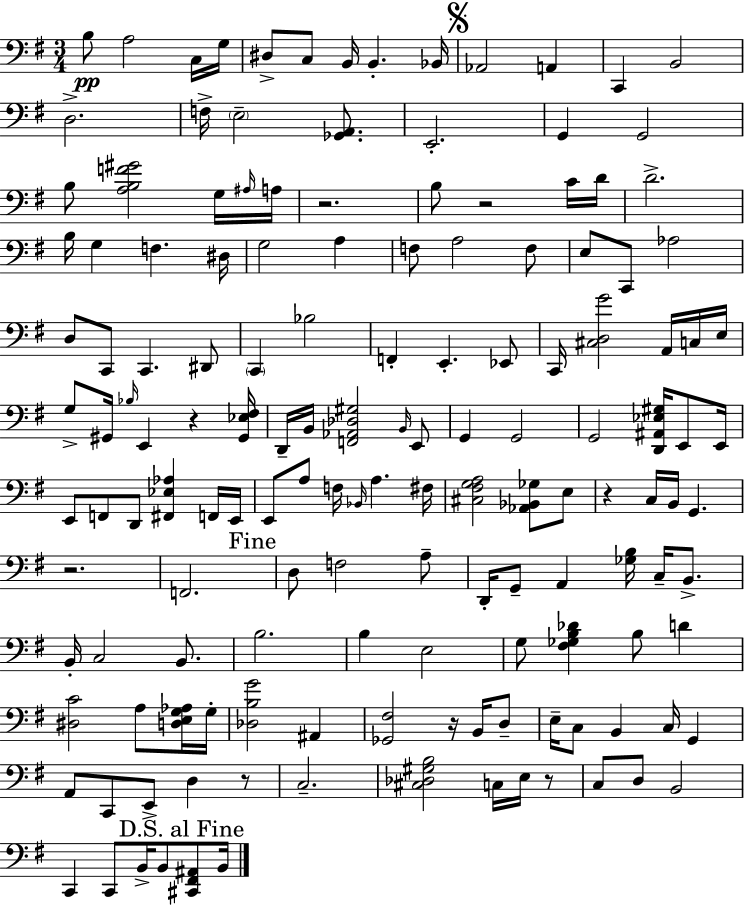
X:1
T:
M:3/4
L:1/8
K:G clef=bass
!pp!B, A,4 C,/2 G,/2 | !accent!^D, C, B,,/2 .B,,3 _B,,/2 !segno!| _A,,4 =A,,2 | C,,2 B,,4 |
!accent!D,6 | !accent!=F,/2 !tenuto!E,4 [_G,,A,,]3/2 | .E,,6 | G,,2 G,,4 |
B, [A,B,=F^G]4 =G,/2 {^A,/2} =A,/2 | z6 | B, z4 C/2 D/2 | !accent!D6 |
B,/2 G,2 =F,3 ^D,/2 | G,4 A,2 | =F, A,4 =F, | E, C,, _A,4 |
D, C,, C,,3 ^D,, | C,,2 _B,4 | .=F,,2 .E,,3 _E,, | C,,/2 [^C,D,G]4 A,,/2 =C,/2 E,/2 |
!accent!G, ^G,,/2 {_B,/2} E,,2 z2 [^G,,_E,F,]/2 | !tenuto!D,,/2 B,,/2 [=F,,_A,,_D,^G,]4 {B,,/2} E,, | G,,2 G,,4 | G,,4 [D,,^A,,_E,^G,]/2 =E,, =E,,/2 |
E,, =F,, D,, [^F,,_E,_A,]2 =F,,/2 =E,,/2 | E,, A, =F,/2 {_B,,/2} A,3 ^F,/2 | [^C,F,G,A,]4 [_A,,_B,,_G,] E, | z2 C,/2 B,,/2 G,,3 |
z6 | =F,,6 "^Fine"| D, =F,4 !tenuto!A, | .D,,/2 !tenuto!G,, A,,2 [_G,B,]/2 !tenuto!C,/2 !accent!B,,3/2 |
.B,,/2 C,4 B,,3/2 | B,6 | B,2 E,4 | G, [F,_G,B,_D]2 B, =D2 |
[^D,C]4 A, [=D,E,G,_A,]/2 .G,/2 | [_D,B,G]4 ^A,,2 | [_G,,F,]4 z/2 B,,/2 !tenuto!D, | !tenuto!E,/2 C, B,,2 C,/2 G,,2 |
A,, C,, !accent!E,, D,2 z | !tenuto!C,6 | [^C,_D,^G,B,]4 =C,/2 E,/2 z | C, D, B,,4 |
C,,2 C,, !accent!B,,/2 B,, [^C,,F,,^A,,] B,,/2 "^D.S. al Fine"|]